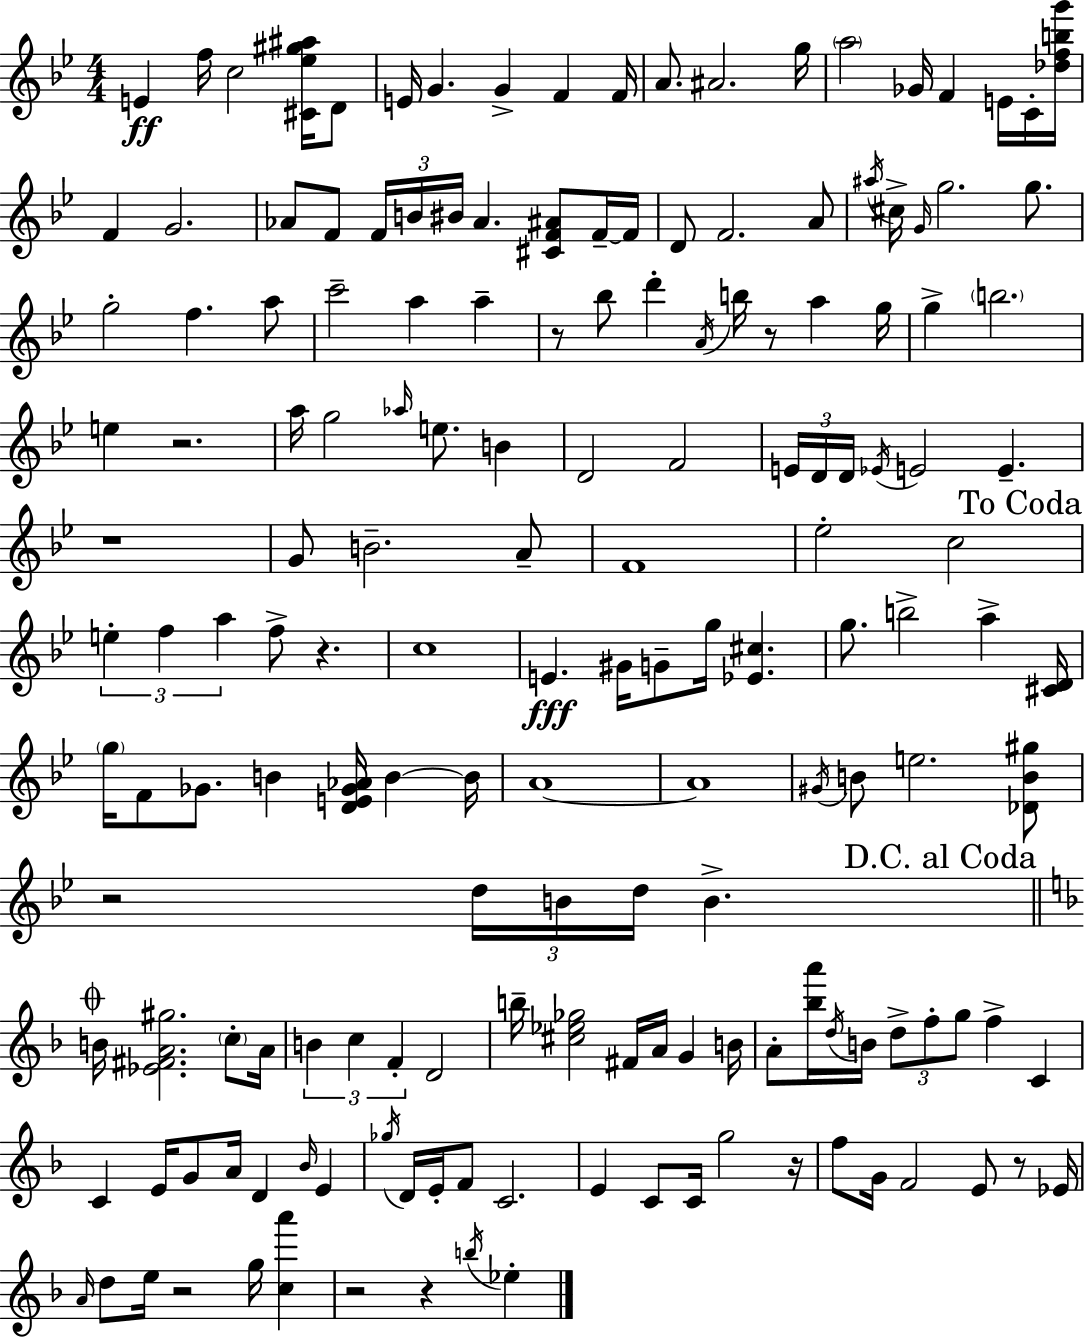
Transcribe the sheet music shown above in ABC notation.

X:1
T:
M:4/4
L:1/8
K:Bb
!ff!=E2 f/2 c4 [^C_e^g^a]/2 D | =E/2 G3 !accent!G2 F2 F/2 | A3/2 ^A6 g/2 | a4 _G/2 F2 =E/2 .C/2 [_df=b=g']/2 |
F2 G6 | _A F (3F/2 =B/2 ^B/2 _A3 [^CF^A] !tenuto!F/2- F/2 | D F6 A | {/^a/2} !accent!^c/2 {G/2} g6 g3/2 |
.g4 f3 a | !tenuto!c'4 a2 !tenuto!a2 | z b .d'2 {/A/2} =b/2 z a2 g/2 | !accent!g2 =b6 |
=e2 z6 | a/2 g4 {_a/2} =e3/2 =B2 | D4 F4 | (3=E/2 D/2 D/2 {/_E/2} =E4 !tenuto!=E3 |
z8 | G !tenuto!=B6 !tenuto!A | F8 | .e4 c4 "^To Coda"|
(3.=e2 f2 a2 !accent!f z3 | c8 | !fff!=E3 ^G/2 !tenuto!=G =g/2 [_E^c]3 | g3/2 !accent!=b4 !accent!a2 [^CD]/2 |
g/2 F _G3/2 =B2 [D=E_G_A]/2 =B2- =B/2 | A8- | A8 | {/^G/2} =B =e6 [_D=B^g] |
z4 (3d/2 =B/2 d/2 !accent!=B3 "^D.C. al Coda"||
K:F
!coda!=B/2 [_E^FA^g]6 .c A/2 | (3=B2 c2 .F2 D4 | !tenuto!=b/2 [^c_e_g]4 ^F/2 A/2 =G2 =B/2 | .A [ba']/2 {/d/2} =B/2 (3!accent!d .f g !accent!f2 C2 |
C2 E/2 G A/2 D2 {B/2} E2 | {/_g/2} D/2 .E/2 F C6 | E2 C C/2 g4 z/2 | f G/2 F4 E z _E/2 |
{A/2} d e/2 z4 g/2 [ca']2 | z4 z2 {/=b/2} ._e2 |]